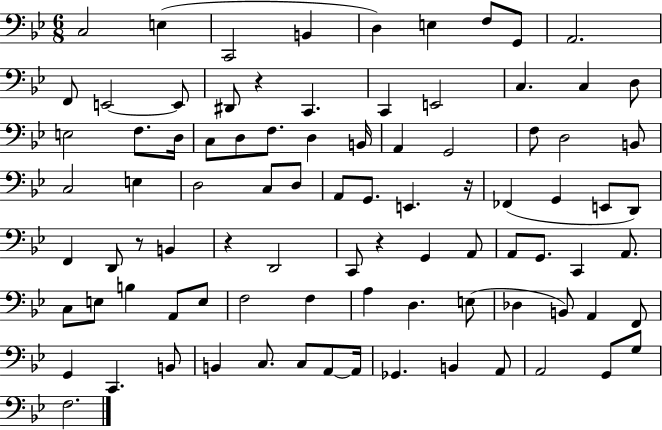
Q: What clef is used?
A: bass